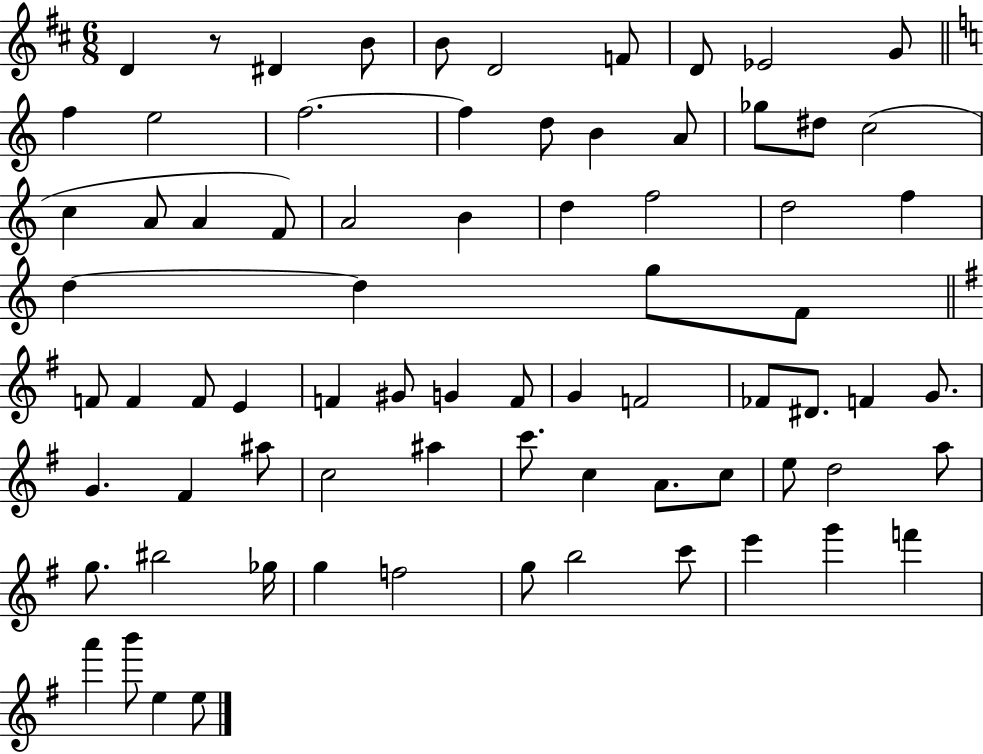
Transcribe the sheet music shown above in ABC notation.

X:1
T:
M:6/8
L:1/8
K:D
D2 z ^D2 B | B D4 =F | D _E4 G ||
K:C
f2 e4 | f6- | f2 d B2 A | _g ^d (c4 |
c2 A A2 F) | A4 B2 | d2 f4 | d4 f2 |
d2- d2 g F ||
K:Em
=F =F2 =F E2 | =F2 ^G =G2 =F | G2 =F4 | _F ^D3/2 =F2 G3/2 |
G3 F2 ^a | c4 ^a2 | c'3/2 c2 A3/2 c | e d4 a |
g3/2 ^b4 _g/2 | g2 =f4 | g b4 c' | e'2 g'2 =f'2 |
a'2 b' e2 e |]